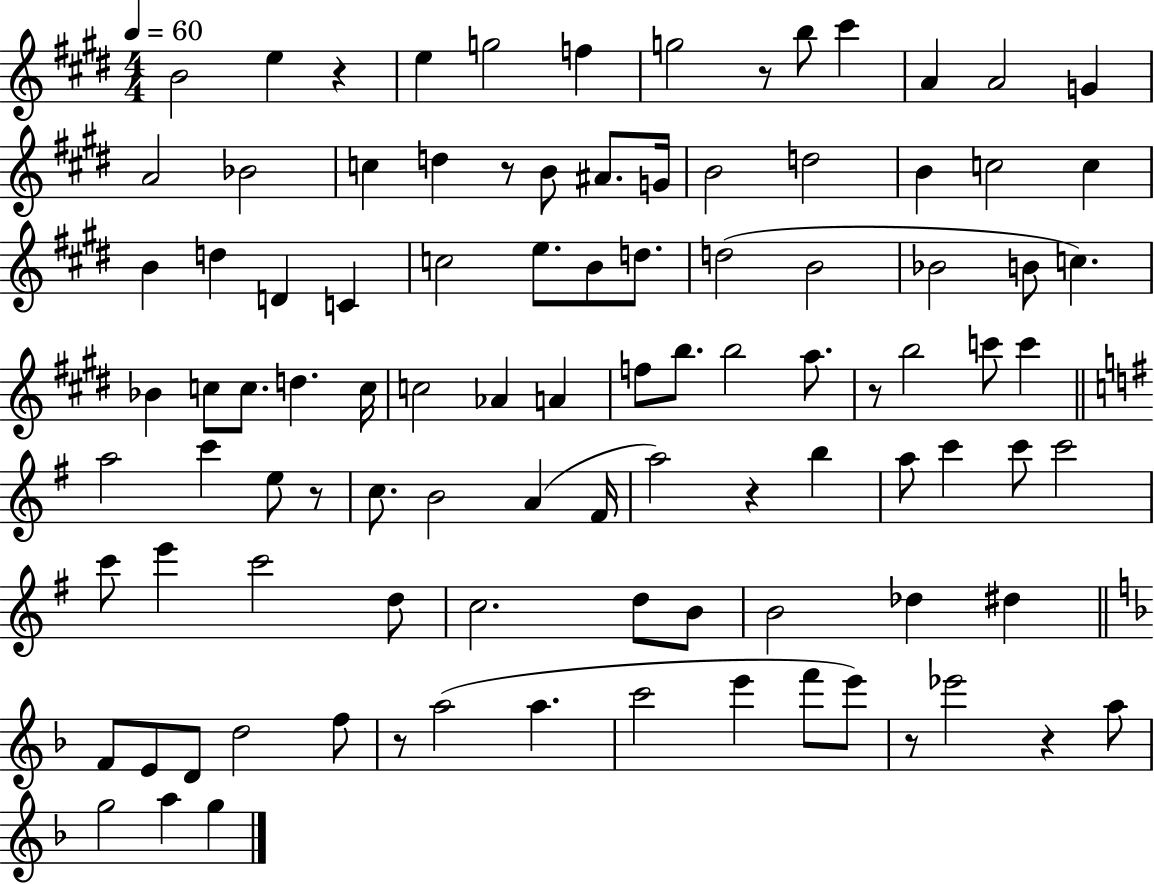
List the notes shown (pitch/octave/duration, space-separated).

B4/h E5/q R/q E5/q G5/h F5/q G5/h R/e B5/e C#6/q A4/q A4/h G4/q A4/h Bb4/h C5/q D5/q R/e B4/e A#4/e. G4/s B4/h D5/h B4/q C5/h C5/q B4/q D5/q D4/q C4/q C5/h E5/e. B4/e D5/e. D5/h B4/h Bb4/h B4/e C5/q. Bb4/q C5/e C5/e. D5/q. C5/s C5/h Ab4/q A4/q F5/e B5/e. B5/h A5/e. R/e B5/h C6/e C6/q A5/h C6/q E5/e R/e C5/e. B4/h A4/q F#4/s A5/h R/q B5/q A5/e C6/q C6/e C6/h C6/e E6/q C6/h D5/e C5/h. D5/e B4/e B4/h Db5/q D#5/q F4/e E4/e D4/e D5/h F5/e R/e A5/h A5/q. C6/h E6/q F6/e E6/e R/e Eb6/h R/q A5/e G5/h A5/q G5/q